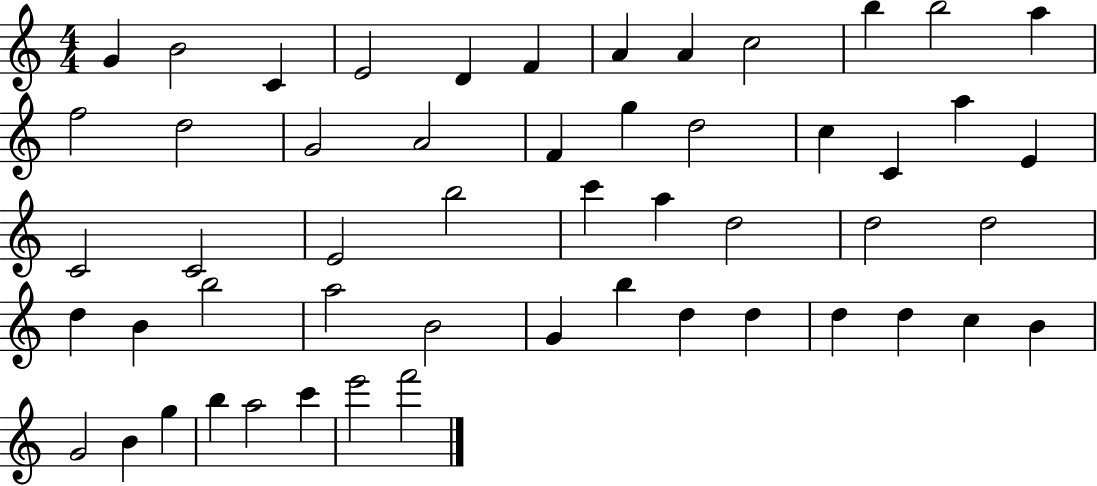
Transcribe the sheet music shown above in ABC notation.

X:1
T:
M:4/4
L:1/8
K:C
G2 B4 C2 | E4 D2 F2 | A2 A2 c4 | b2 b4 a2 |
f4 d4 | G4 A4 | F2 g2 d4 | c2 C2 a2 E2 |
C4 C4 | E4 b4 | c'2 a2 d4 | d4 d4 |
d2 B2 b4 | a4 B4 | G2 b2 d2 d2 | d2 d2 c2 B2 |
G4 B2 g2 | b2 a4 c'2 | e'4 f'4 |]